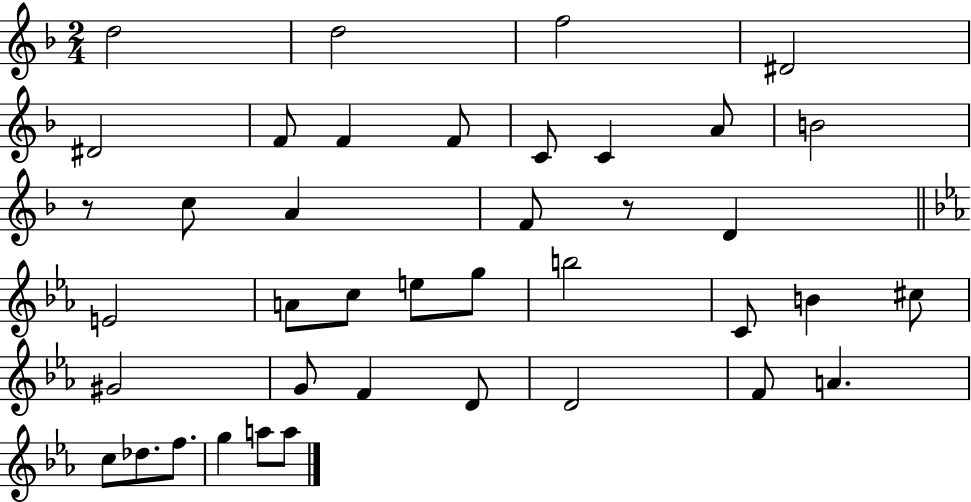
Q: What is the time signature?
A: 2/4